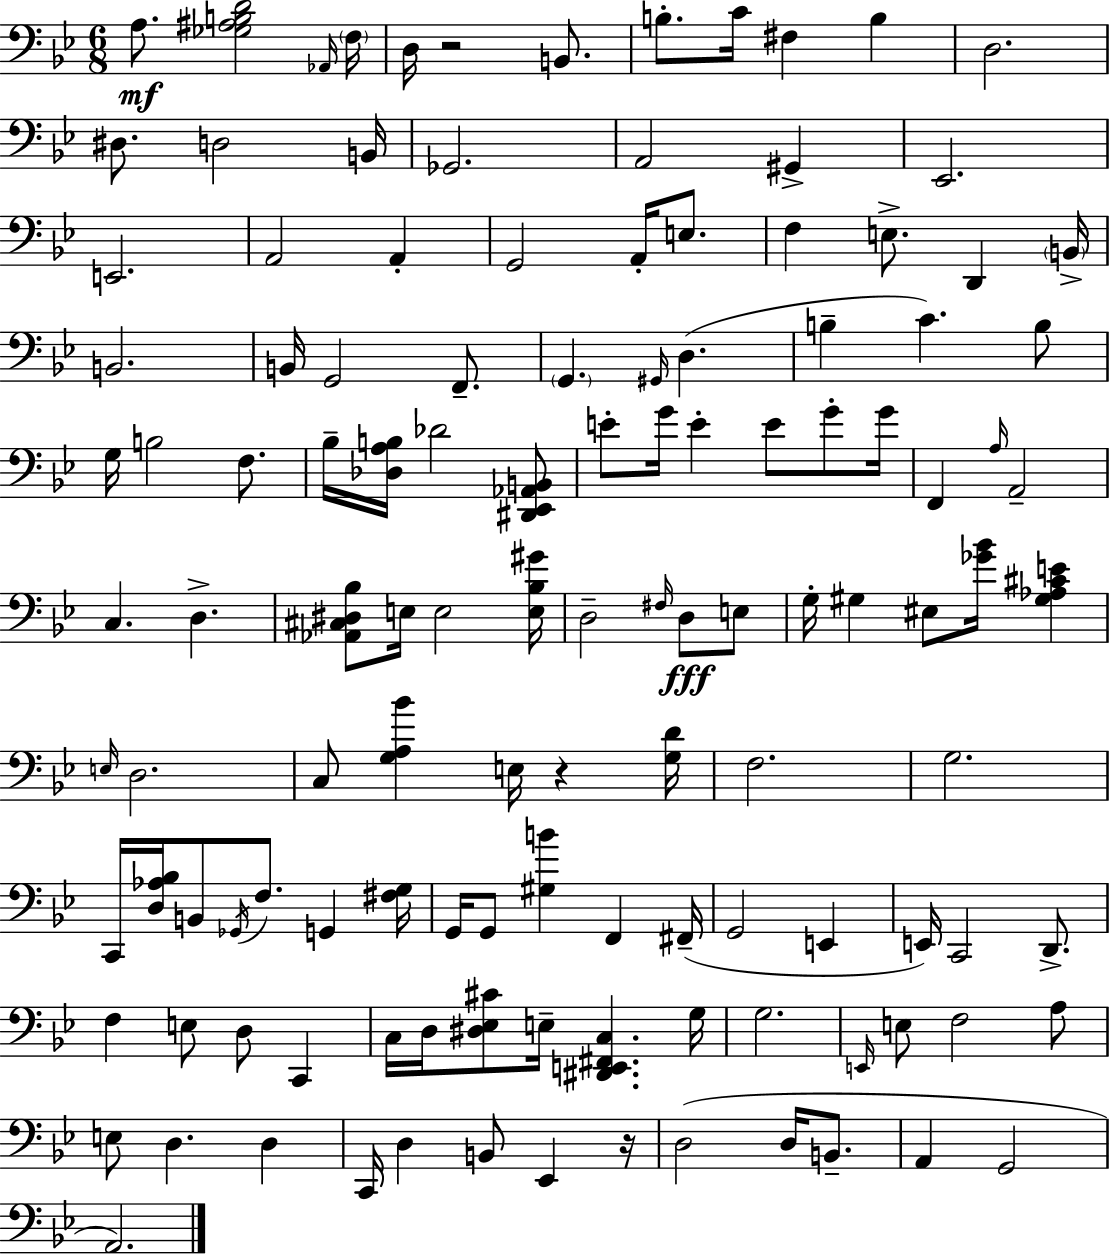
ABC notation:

X:1
T:
M:6/8
L:1/8
K:Bb clef=bass
!mf!A,3/2 [_G,^A,=B,D]4 {_A,,/2} F,/2 | D,/2 z4 =B,,3/2 | .=B,3/2 C/2 ^F,2 =B,2 | D,6 |
^D,3/2 =D,4 =B,,/2 | _G,,6 | A,,4 !accent!^G,,2 | E,,6 |
=E,,6 | A,,4 .A,,2 | G,,4 .A,,/2 =E,3/2 | F,2 !accent!=E,3/2 D,,2 !accent!=B,,/2 |
=B,,6 | =B,,/2 G,,4 !tenuto!F,,3/2 | G,,3 {^G,,/2} (D,3 | !tenuto!=B,2 C3) =B, |
G,/2 =B,4 F,3/2 | !tenuto!B,/2 [_D,A,=B,]/2 _D4 [^D,,E,,_A,,=B,,] | .=E G/2 .=E2 =E .G G/2 | F,,2 {A,/2} !tenuto!A,,4 |
C,3 !accent!D,3 | [_A,,^C,^D,B,] =E,/2 =E,4 [=E,B,^G]/2 | !tenuto!D,4 {^F,/2} !fff!D, =E, | .G,/2 ^G,2 ^E, [_GB]/2 [^G,_A,^C=E]2 |
{=E,/2} D,6 | C, [G,A,B]2 =E,/2 z2 [G,D]/2 | F,6 | G,6 |
C,,/2 [D,_A,B,]/2 =B,, {/_G,,/2} F,3/2 =G,,2 [^F,=G,]/2 | G,,/2 G,, [^G,=B]2 F,,2 (!tenuto!^F,,/2 | G,,4 =E,,2 | =E,,/2) C,,4 !accent!D,,3/2 |
F,2 =E, D, C,,2 | C,/2 D,/2 [^D,E,^C] !tenuto!=E,/2 [^D,,=E,,^F,,=C,]3 G,/2 | G,6 | {=E,,/2} =E, F,4 A, |
=E, D,3 D,2 | C,,/2 D,2 =B,, E,,2 z/2 | (D,4 D,/2 !tenuto!=B,,3/2 | A,,2 G,,4 |
A,,6) |]